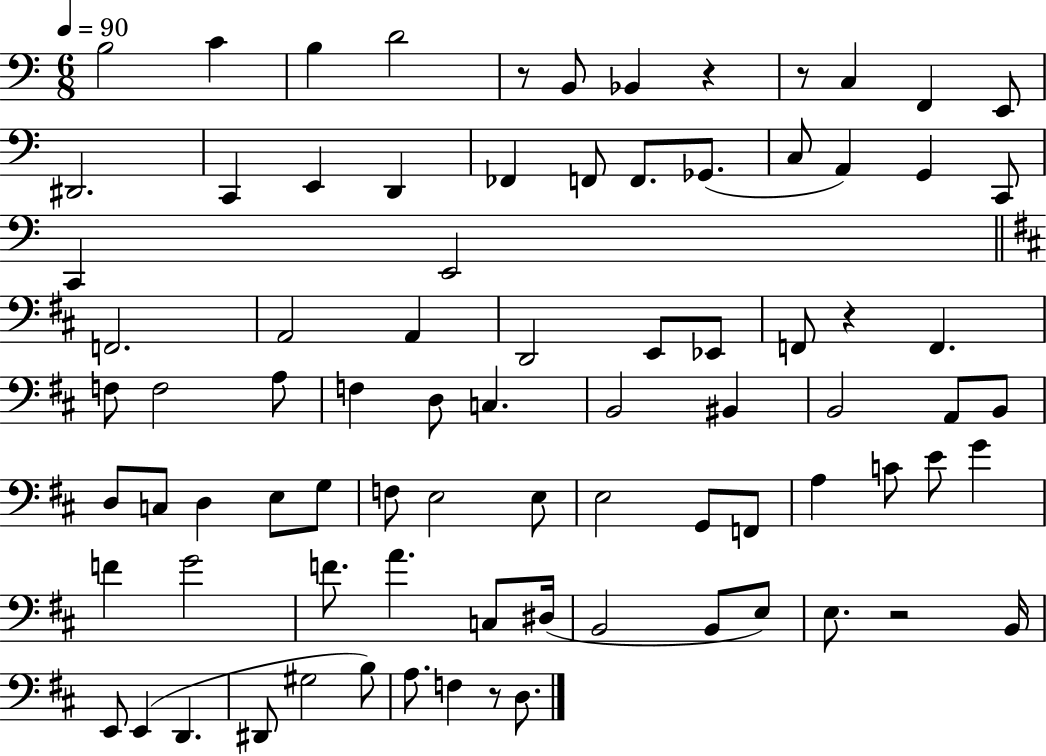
B3/h C4/q B3/q D4/h R/e B2/e Bb2/q R/q R/e C3/q F2/q E2/e D#2/h. C2/q E2/q D2/q Fb2/q F2/e F2/e. Gb2/e. C3/e A2/q G2/q C2/e C2/q E2/h F2/h. A2/h A2/q D2/h E2/e Eb2/e F2/e R/q F2/q. F3/e F3/h A3/e F3/q D3/e C3/q. B2/h B#2/q B2/h A2/e B2/e D3/e C3/e D3/q E3/e G3/e F3/e E3/h E3/e E3/h G2/e F2/e A3/q C4/e E4/e G4/q F4/q G4/h F4/e. A4/q. C3/e D#3/s B2/h B2/e E3/e E3/e. R/h B2/s E2/e E2/q D2/q. D#2/e G#3/h B3/e A3/e. F3/q R/e D3/e.